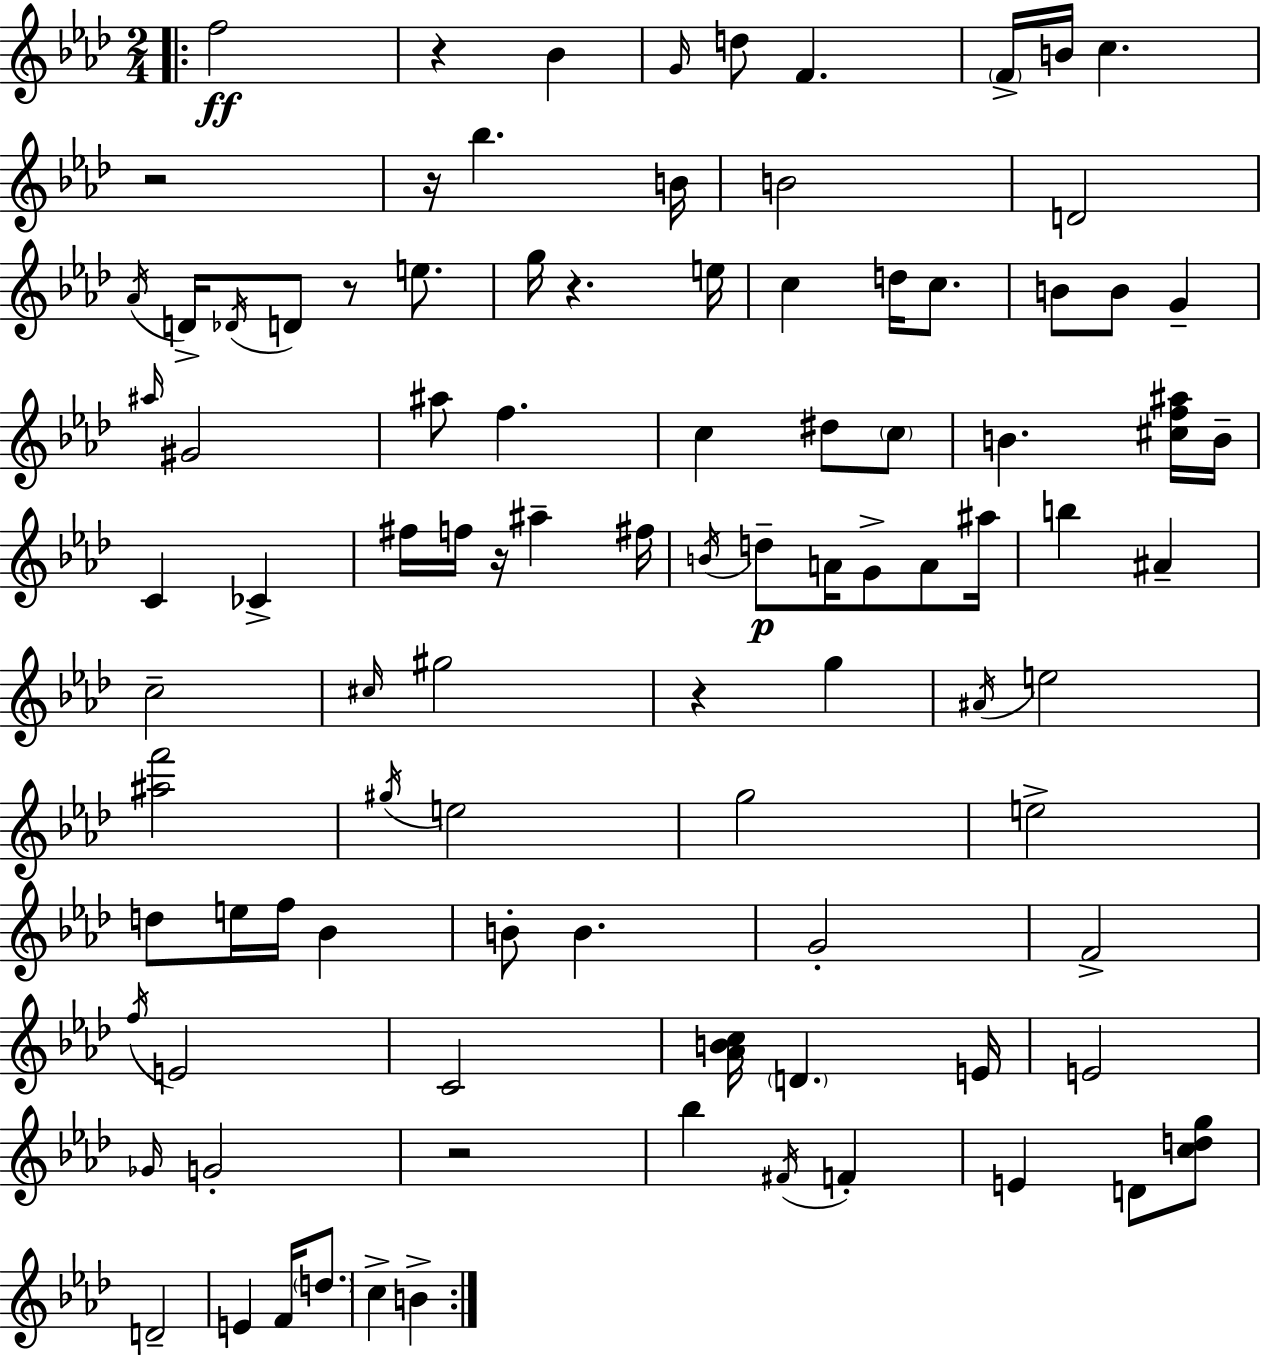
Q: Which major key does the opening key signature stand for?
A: Ab major